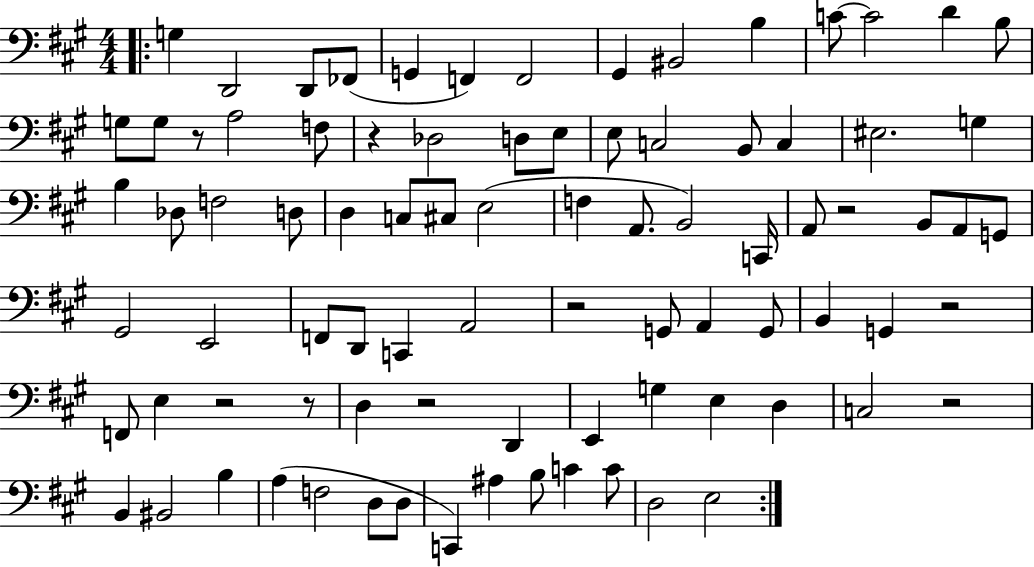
G3/q D2/h D2/e Fb2/e G2/q F2/q F2/h G#2/q B#2/h B3/q C4/e C4/h D4/q B3/e G3/e G3/e R/e A3/h F3/e R/q Db3/h D3/e E3/e E3/e C3/h B2/e C3/q E#3/h. G3/q B3/q Db3/e F3/h D3/e D3/q C3/e C#3/e E3/h F3/q A2/e. B2/h C2/s A2/e R/h B2/e A2/e G2/e G#2/h E2/h F2/e D2/e C2/q A2/h R/h G2/e A2/q G2/e B2/q G2/q R/h F2/e E3/q R/h R/e D3/q R/h D2/q E2/q G3/q E3/q D3/q C3/h R/h B2/q B#2/h B3/q A3/q F3/h D3/e D3/e C2/q A#3/q B3/e C4/q C4/e D3/h E3/h